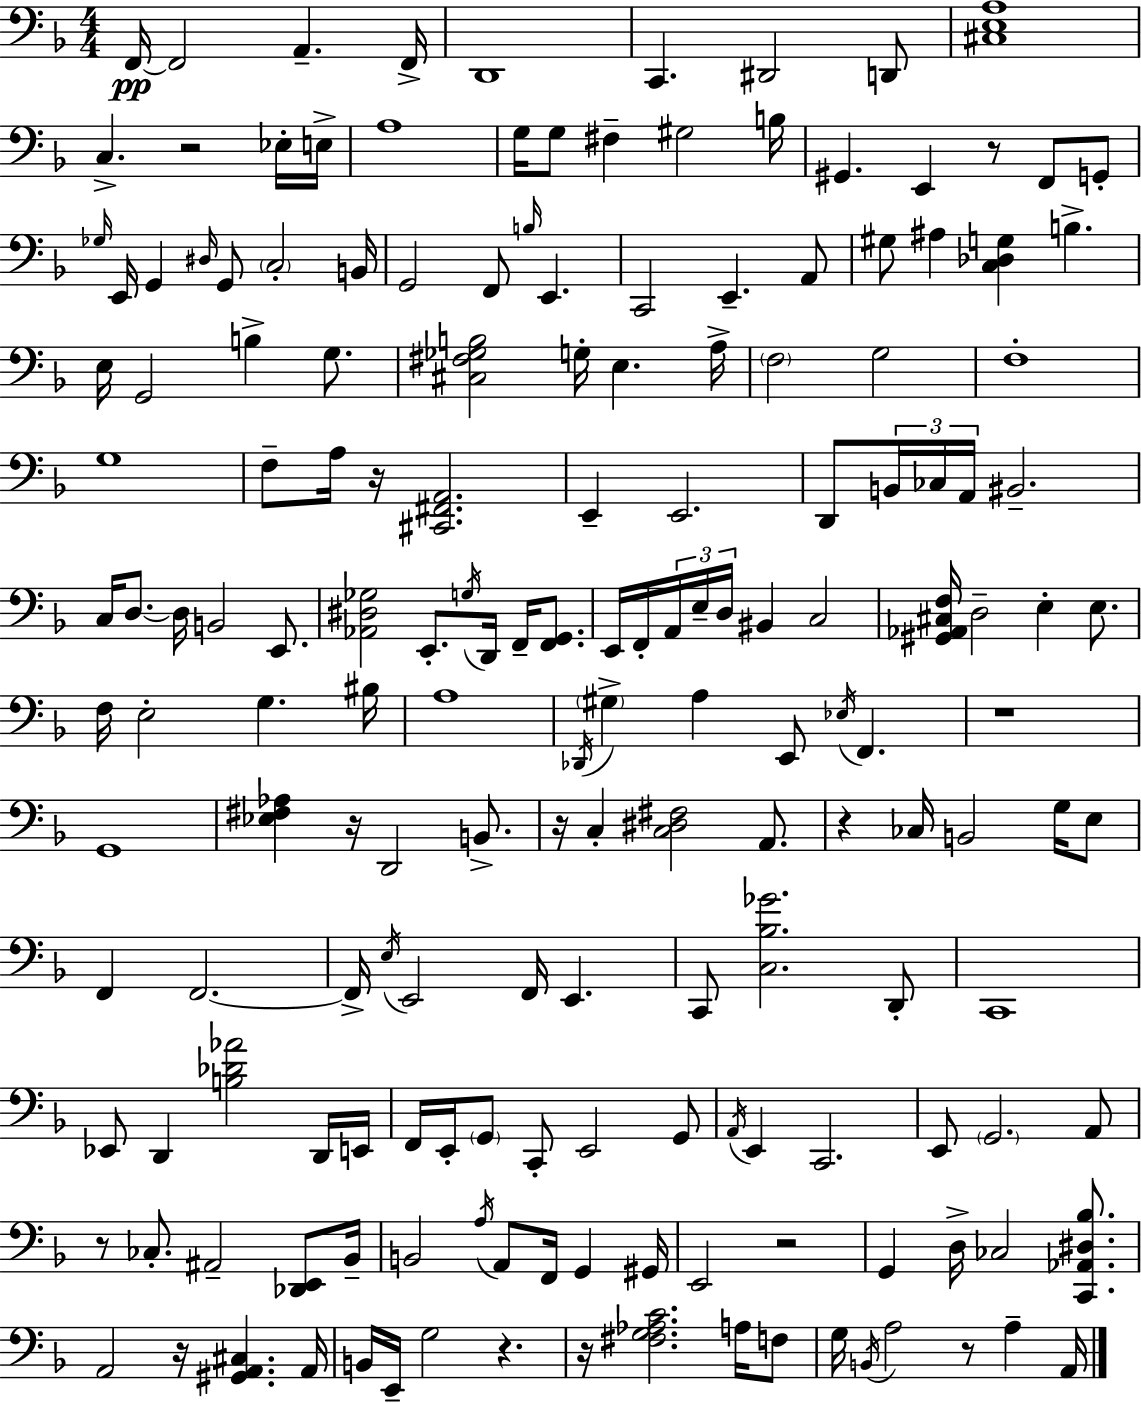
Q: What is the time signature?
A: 4/4